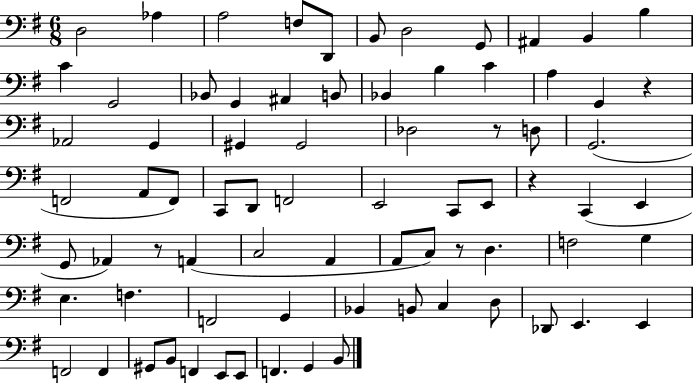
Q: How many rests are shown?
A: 5